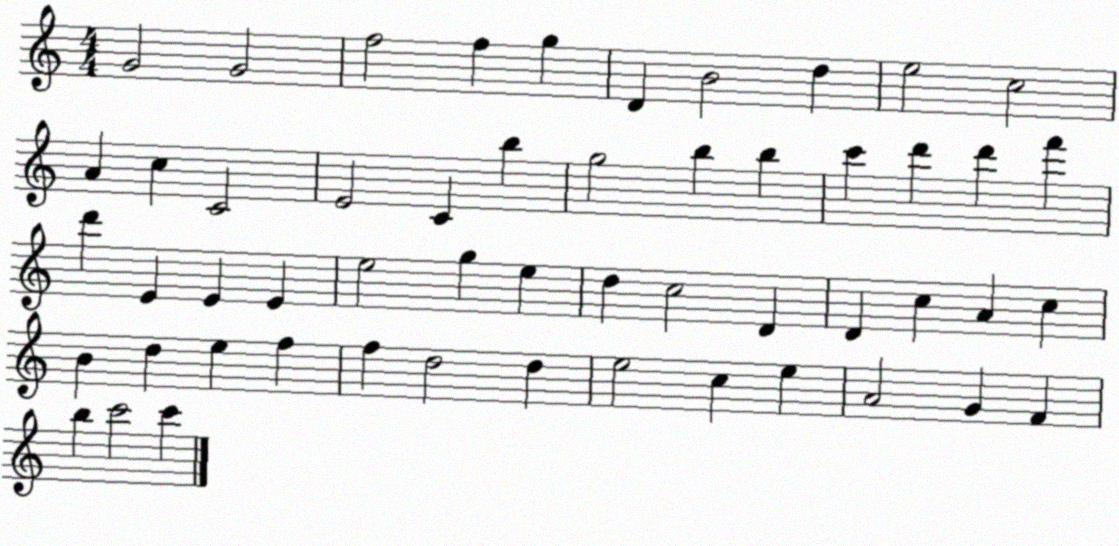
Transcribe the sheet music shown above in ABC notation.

X:1
T:
M:4/4
L:1/8
K:C
G4 G4 | f4 f2 g2 | D2 B4 d2 | e4 c4 |
A2 c2 C4 | E4 C2 b2 | g4 b2 b2 | c'2 d'2 d'2 f'2 |
d'2 E2 E2 E2 | e4 g2 e2 | d2 c4 D2 | D2 c2 A2 c2 |
B2 d2 e2 f2 | f2 d4 d2 | e4 c2 e2 | A4 G2 F2 |
b2 c'4 c'2 |]